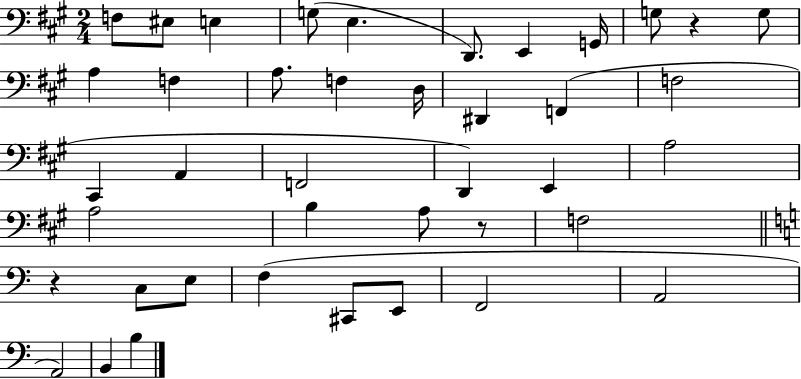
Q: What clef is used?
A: bass